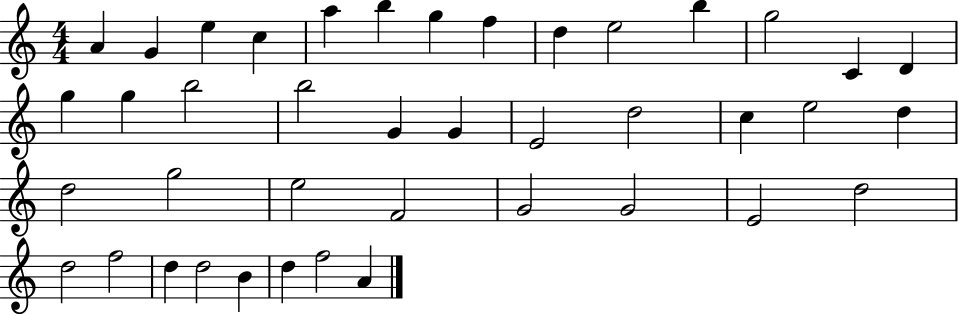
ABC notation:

X:1
T:
M:4/4
L:1/8
K:C
A2 G2 e2 c2 | a2 b2 g2 f2 | d2 e4 b2 | g4 C2 D2 |
g2 g2 b4 | b4 G2 G2 | E4 d4 | c2 e4 d2 |
d4 g4 | e4 F4 | G4 G4 | E4 d4 |
d4 f4 | d2 d4 B2 | d2 f4 A2 |]